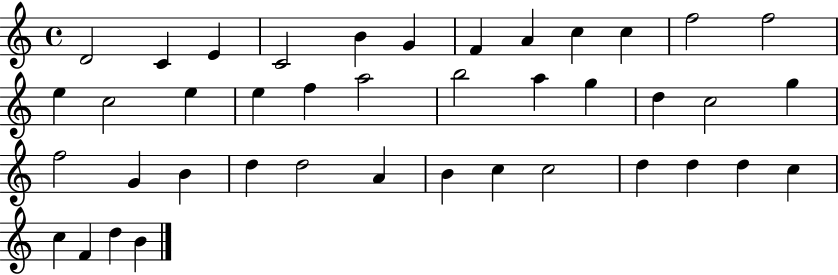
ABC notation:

X:1
T:
M:C
L:1/8
K:C
D4 C2 E2 | C4 B2 G2 | F2 A2 c2 c2 | f4 f4 |
e2 c4 e2 | e2 f2 a4 | b4 a2 g2 | d2 c4 g2 |
f4 G2 B2 | d2 d4 A2 | B2 c2 c4 | d2 d2 d2 c2 |
c2 F2 d2 B2 |]